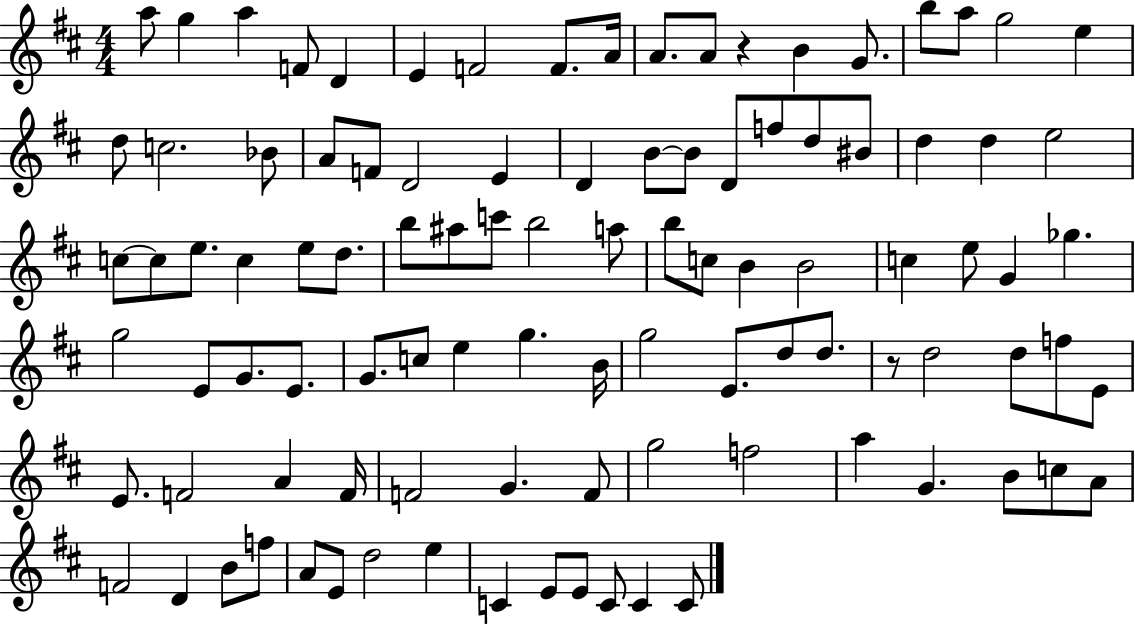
{
  \clef treble
  \numericTimeSignature
  \time 4/4
  \key d \major
  a''8 g''4 a''4 f'8 d'4 | e'4 f'2 f'8. a'16 | a'8. a'8 r4 b'4 g'8. | b''8 a''8 g''2 e''4 | \break d''8 c''2. bes'8 | a'8 f'8 d'2 e'4 | d'4 b'8~ b'8 d'8 f''8 d''8 bis'8 | d''4 d''4 e''2 | \break c''8~ c''8 e''8. c''4 e''8 d''8. | b''8 ais''8 c'''8 b''2 a''8 | b''8 c''8 b'4 b'2 | c''4 e''8 g'4 ges''4. | \break g''2 e'8 g'8. e'8. | g'8. c''8 e''4 g''4. b'16 | g''2 e'8. d''8 d''8. | r8 d''2 d''8 f''8 e'8 | \break e'8. f'2 a'4 f'16 | f'2 g'4. f'8 | g''2 f''2 | a''4 g'4. b'8 c''8 a'8 | \break f'2 d'4 b'8 f''8 | a'8 e'8 d''2 e''4 | c'4 e'8 e'8 c'8 c'4 c'8 | \bar "|."
}